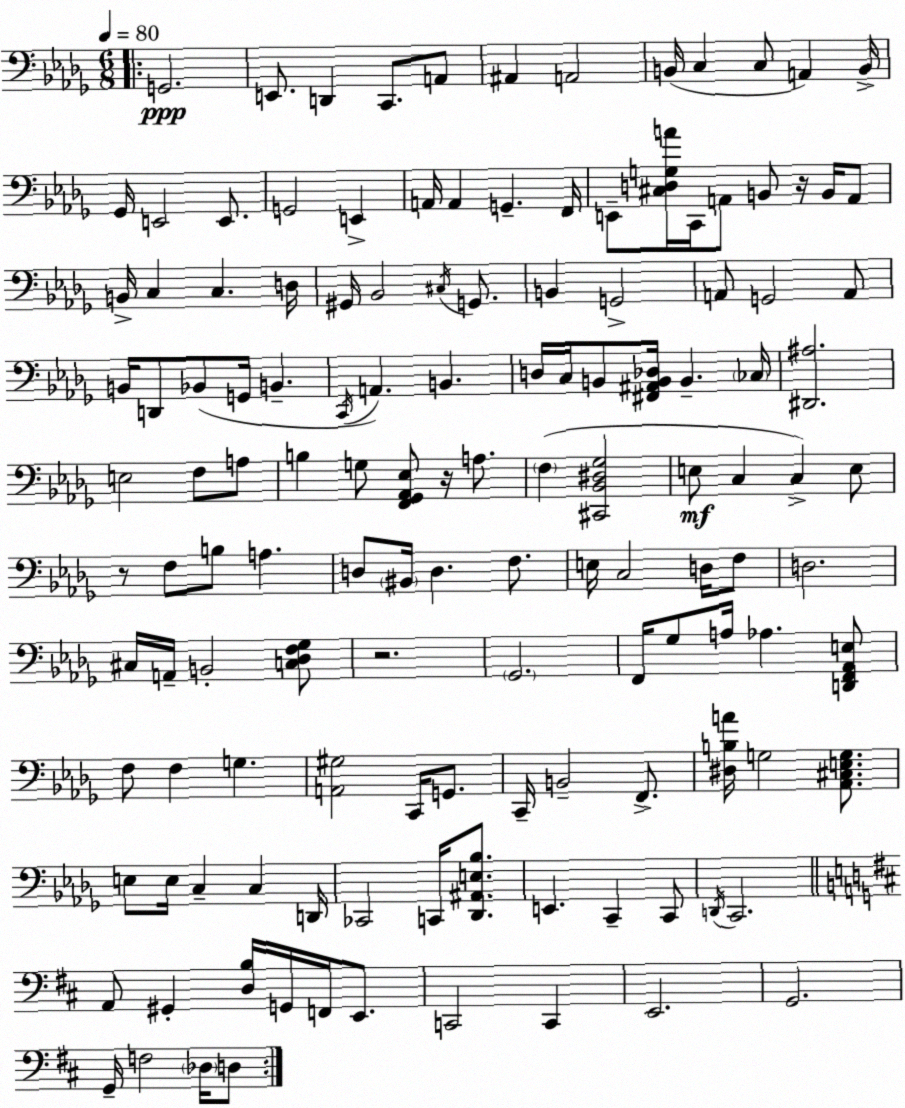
X:1
T:
M:6/8
L:1/8
Q:1/4=80
K:Bbm clef=bass
|: !ppp!=G,,6 | =E,,3/2 =D,,2 C,,3/2 =A,, | ^A,,2 =A,,4 | (=B,,/2 C,2 C, =A,,2) !accent!=B,,/2 |
G,,/2 =E,,4 =E,,3/2 | =G,,4 !accent!=E,,2 | =A,,/2 =A,,2 !tenuto!=G,,3 F,,/2 | !tenuto!=E,, [^C,=D,=G,=A]/2 =C,,/2 =A,, =B,, z/2 =B,,/2 =A,, |
!accent!=B,,/2 C,2 C,3 =D,/2 | ^G,,/2 B,,4 {/^C,/2} =G,,3/2 | =B,,2 !accent!=G,,4 | =A,, =G,,4 =A,, |
=B,,/2 =D,, (_B,, =G,,/2 !tenuto!=B,,3 | {/C,,/2} =A,,3) =B,,3 | =D,/2 C,/2 =B,, [^F,,^A,,=B,,_D,]/2 !tenuto!=B,,3 _C,/2 | [^D,,^A,]6 |
=E,4 F, =A, | =B,2 =G, [F,,_G,,A,,E,] z/2 =A,3/2 | (F,2 [^C,,B,,^D,G,]4 | !mf!=E, C,2 !accent!C,2) =E, |
z F, =B, =A,3 | =D, ^B,,/2 =D,3 F,3/2 | =E,/2 C,4 =D,/2 F, | =D,6 |
^C,/2 !tenuto!=A,,/2 .=B,,4 [=C,D,F,G,] | z6 | G,,6 | F,,/2 G, =A,/2 _A,3 [=D,,F,,_A,,=E,] |
F, F,2 =G,3 | [=A,,^G,]4 C,,/2 =G,,3/2 | !tenuto!C,,/2 !tenuto!=B,,4 !accent!F,,3/2 | [^D,=B,=A]/2 =G,4 [_A,,^C,=E,=G,]3/2 |
=E, =E,/2 !tenuto!C,2 C,2 =D,,/2 | _C,,4 =C,,/2 [D,,^A,,=E,B,]3/2 | =E,,3 !tenuto!C,,2 C,, | {/=D,,/2} C,,6 ||
K:D clef=bass
A,, .^G,,2 [D,B,]/2 =G,,/2 =F,,/2 E,,3/2 | =C,,4 =C,,2 | E,,6 | G,,6 |
!tenuto!G,,/2 =F,4 _D,/2 =D, :|